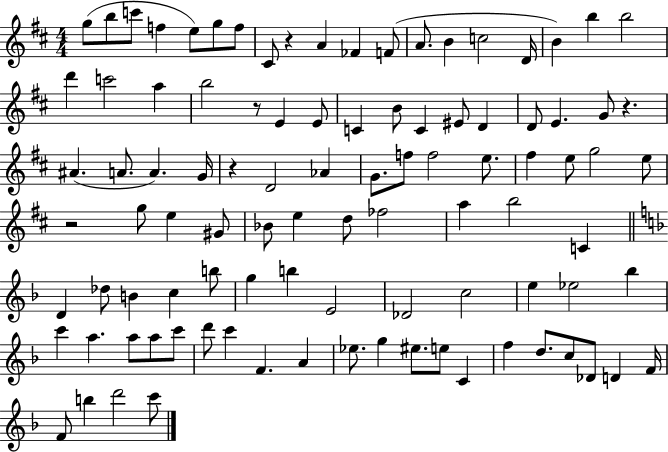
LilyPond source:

{
  \clef treble
  \numericTimeSignature
  \time 4/4
  \key d \major
  g''8( b''8 c'''8 f''4 e''8) g''8 f''8 | cis'8 r4 a'4 fes'4 f'8( | a'8. b'4 c''2 d'16 | b'4) b''4 b''2 | \break d'''4 c'''2 a''4 | b''2 r8 e'4 e'8 | c'4 b'8 c'4 eis'8 d'4 | d'8 e'4. g'8 r4. | \break ais'4.( a'8. a'4.) g'16 | r4 d'2 aes'4 | g'8. f''8 f''2 e''8. | fis''4 e''8 g''2 e''8 | \break r2 g''8 e''4 gis'8 | bes'8 e''4 d''8 fes''2 | a''4 b''2 c'4 | \bar "||" \break \key d \minor d'4 des''8 b'4 c''4 b''8 | g''4 b''4 e'2 | des'2 c''2 | e''4 ees''2 bes''4 | \break c'''4 a''4. a''8 a''8 c'''8 | d'''8 c'''4 f'4. a'4 | ees''8. g''4 eis''8. e''8 c'4 | f''4 d''8. c''8 des'8 d'4 f'16 | \break f'8 b''4 d'''2 c'''8 | \bar "|."
}